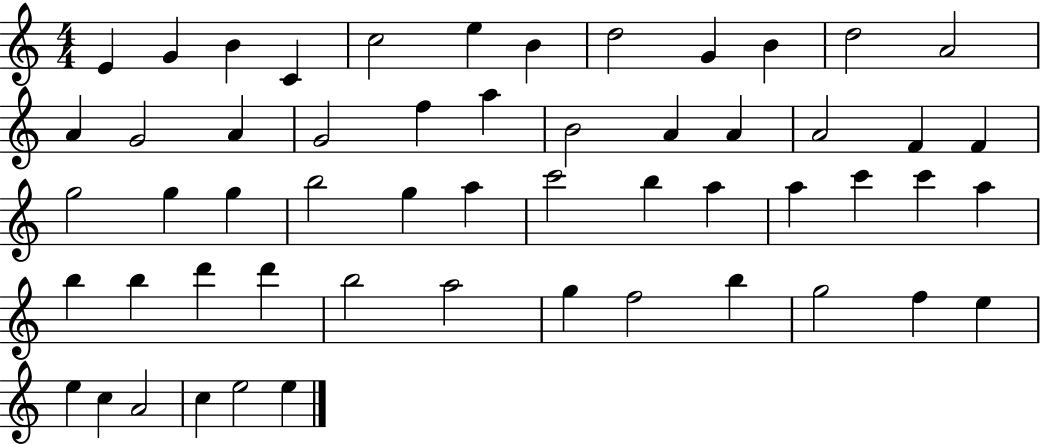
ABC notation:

X:1
T:
M:4/4
L:1/8
K:C
E2 G2 B2 C2 | c4 e2 B2 | d4 G2 B2 | d4 A4 |
A2 G4 A2 | G4 f2 a2 | B4 A2 A2 | A4 F2 F2 |
g4 g2 g2 | b4 g2 a2 | c'4 b2 a2 | a2 c'2 c'2 a2 |
b2 b2 d'2 d'2 | b4 a4 | g2 f4 b2 | g4 f2 e2 |
e2 c2 A4 | c2 e4 e2 |]